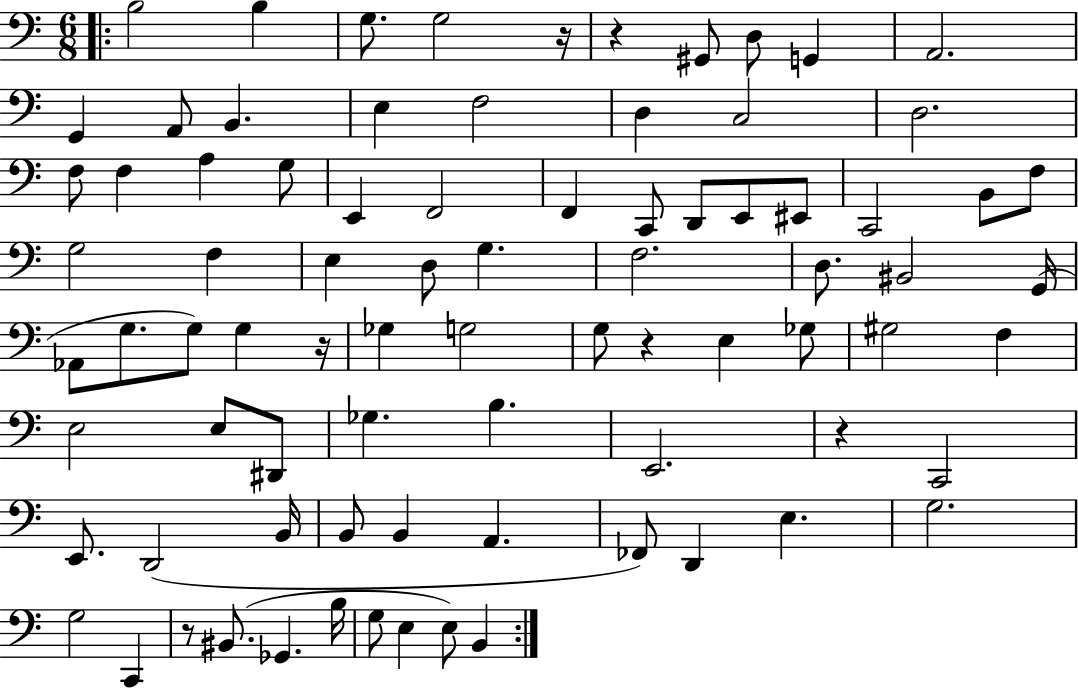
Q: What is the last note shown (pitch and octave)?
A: B2